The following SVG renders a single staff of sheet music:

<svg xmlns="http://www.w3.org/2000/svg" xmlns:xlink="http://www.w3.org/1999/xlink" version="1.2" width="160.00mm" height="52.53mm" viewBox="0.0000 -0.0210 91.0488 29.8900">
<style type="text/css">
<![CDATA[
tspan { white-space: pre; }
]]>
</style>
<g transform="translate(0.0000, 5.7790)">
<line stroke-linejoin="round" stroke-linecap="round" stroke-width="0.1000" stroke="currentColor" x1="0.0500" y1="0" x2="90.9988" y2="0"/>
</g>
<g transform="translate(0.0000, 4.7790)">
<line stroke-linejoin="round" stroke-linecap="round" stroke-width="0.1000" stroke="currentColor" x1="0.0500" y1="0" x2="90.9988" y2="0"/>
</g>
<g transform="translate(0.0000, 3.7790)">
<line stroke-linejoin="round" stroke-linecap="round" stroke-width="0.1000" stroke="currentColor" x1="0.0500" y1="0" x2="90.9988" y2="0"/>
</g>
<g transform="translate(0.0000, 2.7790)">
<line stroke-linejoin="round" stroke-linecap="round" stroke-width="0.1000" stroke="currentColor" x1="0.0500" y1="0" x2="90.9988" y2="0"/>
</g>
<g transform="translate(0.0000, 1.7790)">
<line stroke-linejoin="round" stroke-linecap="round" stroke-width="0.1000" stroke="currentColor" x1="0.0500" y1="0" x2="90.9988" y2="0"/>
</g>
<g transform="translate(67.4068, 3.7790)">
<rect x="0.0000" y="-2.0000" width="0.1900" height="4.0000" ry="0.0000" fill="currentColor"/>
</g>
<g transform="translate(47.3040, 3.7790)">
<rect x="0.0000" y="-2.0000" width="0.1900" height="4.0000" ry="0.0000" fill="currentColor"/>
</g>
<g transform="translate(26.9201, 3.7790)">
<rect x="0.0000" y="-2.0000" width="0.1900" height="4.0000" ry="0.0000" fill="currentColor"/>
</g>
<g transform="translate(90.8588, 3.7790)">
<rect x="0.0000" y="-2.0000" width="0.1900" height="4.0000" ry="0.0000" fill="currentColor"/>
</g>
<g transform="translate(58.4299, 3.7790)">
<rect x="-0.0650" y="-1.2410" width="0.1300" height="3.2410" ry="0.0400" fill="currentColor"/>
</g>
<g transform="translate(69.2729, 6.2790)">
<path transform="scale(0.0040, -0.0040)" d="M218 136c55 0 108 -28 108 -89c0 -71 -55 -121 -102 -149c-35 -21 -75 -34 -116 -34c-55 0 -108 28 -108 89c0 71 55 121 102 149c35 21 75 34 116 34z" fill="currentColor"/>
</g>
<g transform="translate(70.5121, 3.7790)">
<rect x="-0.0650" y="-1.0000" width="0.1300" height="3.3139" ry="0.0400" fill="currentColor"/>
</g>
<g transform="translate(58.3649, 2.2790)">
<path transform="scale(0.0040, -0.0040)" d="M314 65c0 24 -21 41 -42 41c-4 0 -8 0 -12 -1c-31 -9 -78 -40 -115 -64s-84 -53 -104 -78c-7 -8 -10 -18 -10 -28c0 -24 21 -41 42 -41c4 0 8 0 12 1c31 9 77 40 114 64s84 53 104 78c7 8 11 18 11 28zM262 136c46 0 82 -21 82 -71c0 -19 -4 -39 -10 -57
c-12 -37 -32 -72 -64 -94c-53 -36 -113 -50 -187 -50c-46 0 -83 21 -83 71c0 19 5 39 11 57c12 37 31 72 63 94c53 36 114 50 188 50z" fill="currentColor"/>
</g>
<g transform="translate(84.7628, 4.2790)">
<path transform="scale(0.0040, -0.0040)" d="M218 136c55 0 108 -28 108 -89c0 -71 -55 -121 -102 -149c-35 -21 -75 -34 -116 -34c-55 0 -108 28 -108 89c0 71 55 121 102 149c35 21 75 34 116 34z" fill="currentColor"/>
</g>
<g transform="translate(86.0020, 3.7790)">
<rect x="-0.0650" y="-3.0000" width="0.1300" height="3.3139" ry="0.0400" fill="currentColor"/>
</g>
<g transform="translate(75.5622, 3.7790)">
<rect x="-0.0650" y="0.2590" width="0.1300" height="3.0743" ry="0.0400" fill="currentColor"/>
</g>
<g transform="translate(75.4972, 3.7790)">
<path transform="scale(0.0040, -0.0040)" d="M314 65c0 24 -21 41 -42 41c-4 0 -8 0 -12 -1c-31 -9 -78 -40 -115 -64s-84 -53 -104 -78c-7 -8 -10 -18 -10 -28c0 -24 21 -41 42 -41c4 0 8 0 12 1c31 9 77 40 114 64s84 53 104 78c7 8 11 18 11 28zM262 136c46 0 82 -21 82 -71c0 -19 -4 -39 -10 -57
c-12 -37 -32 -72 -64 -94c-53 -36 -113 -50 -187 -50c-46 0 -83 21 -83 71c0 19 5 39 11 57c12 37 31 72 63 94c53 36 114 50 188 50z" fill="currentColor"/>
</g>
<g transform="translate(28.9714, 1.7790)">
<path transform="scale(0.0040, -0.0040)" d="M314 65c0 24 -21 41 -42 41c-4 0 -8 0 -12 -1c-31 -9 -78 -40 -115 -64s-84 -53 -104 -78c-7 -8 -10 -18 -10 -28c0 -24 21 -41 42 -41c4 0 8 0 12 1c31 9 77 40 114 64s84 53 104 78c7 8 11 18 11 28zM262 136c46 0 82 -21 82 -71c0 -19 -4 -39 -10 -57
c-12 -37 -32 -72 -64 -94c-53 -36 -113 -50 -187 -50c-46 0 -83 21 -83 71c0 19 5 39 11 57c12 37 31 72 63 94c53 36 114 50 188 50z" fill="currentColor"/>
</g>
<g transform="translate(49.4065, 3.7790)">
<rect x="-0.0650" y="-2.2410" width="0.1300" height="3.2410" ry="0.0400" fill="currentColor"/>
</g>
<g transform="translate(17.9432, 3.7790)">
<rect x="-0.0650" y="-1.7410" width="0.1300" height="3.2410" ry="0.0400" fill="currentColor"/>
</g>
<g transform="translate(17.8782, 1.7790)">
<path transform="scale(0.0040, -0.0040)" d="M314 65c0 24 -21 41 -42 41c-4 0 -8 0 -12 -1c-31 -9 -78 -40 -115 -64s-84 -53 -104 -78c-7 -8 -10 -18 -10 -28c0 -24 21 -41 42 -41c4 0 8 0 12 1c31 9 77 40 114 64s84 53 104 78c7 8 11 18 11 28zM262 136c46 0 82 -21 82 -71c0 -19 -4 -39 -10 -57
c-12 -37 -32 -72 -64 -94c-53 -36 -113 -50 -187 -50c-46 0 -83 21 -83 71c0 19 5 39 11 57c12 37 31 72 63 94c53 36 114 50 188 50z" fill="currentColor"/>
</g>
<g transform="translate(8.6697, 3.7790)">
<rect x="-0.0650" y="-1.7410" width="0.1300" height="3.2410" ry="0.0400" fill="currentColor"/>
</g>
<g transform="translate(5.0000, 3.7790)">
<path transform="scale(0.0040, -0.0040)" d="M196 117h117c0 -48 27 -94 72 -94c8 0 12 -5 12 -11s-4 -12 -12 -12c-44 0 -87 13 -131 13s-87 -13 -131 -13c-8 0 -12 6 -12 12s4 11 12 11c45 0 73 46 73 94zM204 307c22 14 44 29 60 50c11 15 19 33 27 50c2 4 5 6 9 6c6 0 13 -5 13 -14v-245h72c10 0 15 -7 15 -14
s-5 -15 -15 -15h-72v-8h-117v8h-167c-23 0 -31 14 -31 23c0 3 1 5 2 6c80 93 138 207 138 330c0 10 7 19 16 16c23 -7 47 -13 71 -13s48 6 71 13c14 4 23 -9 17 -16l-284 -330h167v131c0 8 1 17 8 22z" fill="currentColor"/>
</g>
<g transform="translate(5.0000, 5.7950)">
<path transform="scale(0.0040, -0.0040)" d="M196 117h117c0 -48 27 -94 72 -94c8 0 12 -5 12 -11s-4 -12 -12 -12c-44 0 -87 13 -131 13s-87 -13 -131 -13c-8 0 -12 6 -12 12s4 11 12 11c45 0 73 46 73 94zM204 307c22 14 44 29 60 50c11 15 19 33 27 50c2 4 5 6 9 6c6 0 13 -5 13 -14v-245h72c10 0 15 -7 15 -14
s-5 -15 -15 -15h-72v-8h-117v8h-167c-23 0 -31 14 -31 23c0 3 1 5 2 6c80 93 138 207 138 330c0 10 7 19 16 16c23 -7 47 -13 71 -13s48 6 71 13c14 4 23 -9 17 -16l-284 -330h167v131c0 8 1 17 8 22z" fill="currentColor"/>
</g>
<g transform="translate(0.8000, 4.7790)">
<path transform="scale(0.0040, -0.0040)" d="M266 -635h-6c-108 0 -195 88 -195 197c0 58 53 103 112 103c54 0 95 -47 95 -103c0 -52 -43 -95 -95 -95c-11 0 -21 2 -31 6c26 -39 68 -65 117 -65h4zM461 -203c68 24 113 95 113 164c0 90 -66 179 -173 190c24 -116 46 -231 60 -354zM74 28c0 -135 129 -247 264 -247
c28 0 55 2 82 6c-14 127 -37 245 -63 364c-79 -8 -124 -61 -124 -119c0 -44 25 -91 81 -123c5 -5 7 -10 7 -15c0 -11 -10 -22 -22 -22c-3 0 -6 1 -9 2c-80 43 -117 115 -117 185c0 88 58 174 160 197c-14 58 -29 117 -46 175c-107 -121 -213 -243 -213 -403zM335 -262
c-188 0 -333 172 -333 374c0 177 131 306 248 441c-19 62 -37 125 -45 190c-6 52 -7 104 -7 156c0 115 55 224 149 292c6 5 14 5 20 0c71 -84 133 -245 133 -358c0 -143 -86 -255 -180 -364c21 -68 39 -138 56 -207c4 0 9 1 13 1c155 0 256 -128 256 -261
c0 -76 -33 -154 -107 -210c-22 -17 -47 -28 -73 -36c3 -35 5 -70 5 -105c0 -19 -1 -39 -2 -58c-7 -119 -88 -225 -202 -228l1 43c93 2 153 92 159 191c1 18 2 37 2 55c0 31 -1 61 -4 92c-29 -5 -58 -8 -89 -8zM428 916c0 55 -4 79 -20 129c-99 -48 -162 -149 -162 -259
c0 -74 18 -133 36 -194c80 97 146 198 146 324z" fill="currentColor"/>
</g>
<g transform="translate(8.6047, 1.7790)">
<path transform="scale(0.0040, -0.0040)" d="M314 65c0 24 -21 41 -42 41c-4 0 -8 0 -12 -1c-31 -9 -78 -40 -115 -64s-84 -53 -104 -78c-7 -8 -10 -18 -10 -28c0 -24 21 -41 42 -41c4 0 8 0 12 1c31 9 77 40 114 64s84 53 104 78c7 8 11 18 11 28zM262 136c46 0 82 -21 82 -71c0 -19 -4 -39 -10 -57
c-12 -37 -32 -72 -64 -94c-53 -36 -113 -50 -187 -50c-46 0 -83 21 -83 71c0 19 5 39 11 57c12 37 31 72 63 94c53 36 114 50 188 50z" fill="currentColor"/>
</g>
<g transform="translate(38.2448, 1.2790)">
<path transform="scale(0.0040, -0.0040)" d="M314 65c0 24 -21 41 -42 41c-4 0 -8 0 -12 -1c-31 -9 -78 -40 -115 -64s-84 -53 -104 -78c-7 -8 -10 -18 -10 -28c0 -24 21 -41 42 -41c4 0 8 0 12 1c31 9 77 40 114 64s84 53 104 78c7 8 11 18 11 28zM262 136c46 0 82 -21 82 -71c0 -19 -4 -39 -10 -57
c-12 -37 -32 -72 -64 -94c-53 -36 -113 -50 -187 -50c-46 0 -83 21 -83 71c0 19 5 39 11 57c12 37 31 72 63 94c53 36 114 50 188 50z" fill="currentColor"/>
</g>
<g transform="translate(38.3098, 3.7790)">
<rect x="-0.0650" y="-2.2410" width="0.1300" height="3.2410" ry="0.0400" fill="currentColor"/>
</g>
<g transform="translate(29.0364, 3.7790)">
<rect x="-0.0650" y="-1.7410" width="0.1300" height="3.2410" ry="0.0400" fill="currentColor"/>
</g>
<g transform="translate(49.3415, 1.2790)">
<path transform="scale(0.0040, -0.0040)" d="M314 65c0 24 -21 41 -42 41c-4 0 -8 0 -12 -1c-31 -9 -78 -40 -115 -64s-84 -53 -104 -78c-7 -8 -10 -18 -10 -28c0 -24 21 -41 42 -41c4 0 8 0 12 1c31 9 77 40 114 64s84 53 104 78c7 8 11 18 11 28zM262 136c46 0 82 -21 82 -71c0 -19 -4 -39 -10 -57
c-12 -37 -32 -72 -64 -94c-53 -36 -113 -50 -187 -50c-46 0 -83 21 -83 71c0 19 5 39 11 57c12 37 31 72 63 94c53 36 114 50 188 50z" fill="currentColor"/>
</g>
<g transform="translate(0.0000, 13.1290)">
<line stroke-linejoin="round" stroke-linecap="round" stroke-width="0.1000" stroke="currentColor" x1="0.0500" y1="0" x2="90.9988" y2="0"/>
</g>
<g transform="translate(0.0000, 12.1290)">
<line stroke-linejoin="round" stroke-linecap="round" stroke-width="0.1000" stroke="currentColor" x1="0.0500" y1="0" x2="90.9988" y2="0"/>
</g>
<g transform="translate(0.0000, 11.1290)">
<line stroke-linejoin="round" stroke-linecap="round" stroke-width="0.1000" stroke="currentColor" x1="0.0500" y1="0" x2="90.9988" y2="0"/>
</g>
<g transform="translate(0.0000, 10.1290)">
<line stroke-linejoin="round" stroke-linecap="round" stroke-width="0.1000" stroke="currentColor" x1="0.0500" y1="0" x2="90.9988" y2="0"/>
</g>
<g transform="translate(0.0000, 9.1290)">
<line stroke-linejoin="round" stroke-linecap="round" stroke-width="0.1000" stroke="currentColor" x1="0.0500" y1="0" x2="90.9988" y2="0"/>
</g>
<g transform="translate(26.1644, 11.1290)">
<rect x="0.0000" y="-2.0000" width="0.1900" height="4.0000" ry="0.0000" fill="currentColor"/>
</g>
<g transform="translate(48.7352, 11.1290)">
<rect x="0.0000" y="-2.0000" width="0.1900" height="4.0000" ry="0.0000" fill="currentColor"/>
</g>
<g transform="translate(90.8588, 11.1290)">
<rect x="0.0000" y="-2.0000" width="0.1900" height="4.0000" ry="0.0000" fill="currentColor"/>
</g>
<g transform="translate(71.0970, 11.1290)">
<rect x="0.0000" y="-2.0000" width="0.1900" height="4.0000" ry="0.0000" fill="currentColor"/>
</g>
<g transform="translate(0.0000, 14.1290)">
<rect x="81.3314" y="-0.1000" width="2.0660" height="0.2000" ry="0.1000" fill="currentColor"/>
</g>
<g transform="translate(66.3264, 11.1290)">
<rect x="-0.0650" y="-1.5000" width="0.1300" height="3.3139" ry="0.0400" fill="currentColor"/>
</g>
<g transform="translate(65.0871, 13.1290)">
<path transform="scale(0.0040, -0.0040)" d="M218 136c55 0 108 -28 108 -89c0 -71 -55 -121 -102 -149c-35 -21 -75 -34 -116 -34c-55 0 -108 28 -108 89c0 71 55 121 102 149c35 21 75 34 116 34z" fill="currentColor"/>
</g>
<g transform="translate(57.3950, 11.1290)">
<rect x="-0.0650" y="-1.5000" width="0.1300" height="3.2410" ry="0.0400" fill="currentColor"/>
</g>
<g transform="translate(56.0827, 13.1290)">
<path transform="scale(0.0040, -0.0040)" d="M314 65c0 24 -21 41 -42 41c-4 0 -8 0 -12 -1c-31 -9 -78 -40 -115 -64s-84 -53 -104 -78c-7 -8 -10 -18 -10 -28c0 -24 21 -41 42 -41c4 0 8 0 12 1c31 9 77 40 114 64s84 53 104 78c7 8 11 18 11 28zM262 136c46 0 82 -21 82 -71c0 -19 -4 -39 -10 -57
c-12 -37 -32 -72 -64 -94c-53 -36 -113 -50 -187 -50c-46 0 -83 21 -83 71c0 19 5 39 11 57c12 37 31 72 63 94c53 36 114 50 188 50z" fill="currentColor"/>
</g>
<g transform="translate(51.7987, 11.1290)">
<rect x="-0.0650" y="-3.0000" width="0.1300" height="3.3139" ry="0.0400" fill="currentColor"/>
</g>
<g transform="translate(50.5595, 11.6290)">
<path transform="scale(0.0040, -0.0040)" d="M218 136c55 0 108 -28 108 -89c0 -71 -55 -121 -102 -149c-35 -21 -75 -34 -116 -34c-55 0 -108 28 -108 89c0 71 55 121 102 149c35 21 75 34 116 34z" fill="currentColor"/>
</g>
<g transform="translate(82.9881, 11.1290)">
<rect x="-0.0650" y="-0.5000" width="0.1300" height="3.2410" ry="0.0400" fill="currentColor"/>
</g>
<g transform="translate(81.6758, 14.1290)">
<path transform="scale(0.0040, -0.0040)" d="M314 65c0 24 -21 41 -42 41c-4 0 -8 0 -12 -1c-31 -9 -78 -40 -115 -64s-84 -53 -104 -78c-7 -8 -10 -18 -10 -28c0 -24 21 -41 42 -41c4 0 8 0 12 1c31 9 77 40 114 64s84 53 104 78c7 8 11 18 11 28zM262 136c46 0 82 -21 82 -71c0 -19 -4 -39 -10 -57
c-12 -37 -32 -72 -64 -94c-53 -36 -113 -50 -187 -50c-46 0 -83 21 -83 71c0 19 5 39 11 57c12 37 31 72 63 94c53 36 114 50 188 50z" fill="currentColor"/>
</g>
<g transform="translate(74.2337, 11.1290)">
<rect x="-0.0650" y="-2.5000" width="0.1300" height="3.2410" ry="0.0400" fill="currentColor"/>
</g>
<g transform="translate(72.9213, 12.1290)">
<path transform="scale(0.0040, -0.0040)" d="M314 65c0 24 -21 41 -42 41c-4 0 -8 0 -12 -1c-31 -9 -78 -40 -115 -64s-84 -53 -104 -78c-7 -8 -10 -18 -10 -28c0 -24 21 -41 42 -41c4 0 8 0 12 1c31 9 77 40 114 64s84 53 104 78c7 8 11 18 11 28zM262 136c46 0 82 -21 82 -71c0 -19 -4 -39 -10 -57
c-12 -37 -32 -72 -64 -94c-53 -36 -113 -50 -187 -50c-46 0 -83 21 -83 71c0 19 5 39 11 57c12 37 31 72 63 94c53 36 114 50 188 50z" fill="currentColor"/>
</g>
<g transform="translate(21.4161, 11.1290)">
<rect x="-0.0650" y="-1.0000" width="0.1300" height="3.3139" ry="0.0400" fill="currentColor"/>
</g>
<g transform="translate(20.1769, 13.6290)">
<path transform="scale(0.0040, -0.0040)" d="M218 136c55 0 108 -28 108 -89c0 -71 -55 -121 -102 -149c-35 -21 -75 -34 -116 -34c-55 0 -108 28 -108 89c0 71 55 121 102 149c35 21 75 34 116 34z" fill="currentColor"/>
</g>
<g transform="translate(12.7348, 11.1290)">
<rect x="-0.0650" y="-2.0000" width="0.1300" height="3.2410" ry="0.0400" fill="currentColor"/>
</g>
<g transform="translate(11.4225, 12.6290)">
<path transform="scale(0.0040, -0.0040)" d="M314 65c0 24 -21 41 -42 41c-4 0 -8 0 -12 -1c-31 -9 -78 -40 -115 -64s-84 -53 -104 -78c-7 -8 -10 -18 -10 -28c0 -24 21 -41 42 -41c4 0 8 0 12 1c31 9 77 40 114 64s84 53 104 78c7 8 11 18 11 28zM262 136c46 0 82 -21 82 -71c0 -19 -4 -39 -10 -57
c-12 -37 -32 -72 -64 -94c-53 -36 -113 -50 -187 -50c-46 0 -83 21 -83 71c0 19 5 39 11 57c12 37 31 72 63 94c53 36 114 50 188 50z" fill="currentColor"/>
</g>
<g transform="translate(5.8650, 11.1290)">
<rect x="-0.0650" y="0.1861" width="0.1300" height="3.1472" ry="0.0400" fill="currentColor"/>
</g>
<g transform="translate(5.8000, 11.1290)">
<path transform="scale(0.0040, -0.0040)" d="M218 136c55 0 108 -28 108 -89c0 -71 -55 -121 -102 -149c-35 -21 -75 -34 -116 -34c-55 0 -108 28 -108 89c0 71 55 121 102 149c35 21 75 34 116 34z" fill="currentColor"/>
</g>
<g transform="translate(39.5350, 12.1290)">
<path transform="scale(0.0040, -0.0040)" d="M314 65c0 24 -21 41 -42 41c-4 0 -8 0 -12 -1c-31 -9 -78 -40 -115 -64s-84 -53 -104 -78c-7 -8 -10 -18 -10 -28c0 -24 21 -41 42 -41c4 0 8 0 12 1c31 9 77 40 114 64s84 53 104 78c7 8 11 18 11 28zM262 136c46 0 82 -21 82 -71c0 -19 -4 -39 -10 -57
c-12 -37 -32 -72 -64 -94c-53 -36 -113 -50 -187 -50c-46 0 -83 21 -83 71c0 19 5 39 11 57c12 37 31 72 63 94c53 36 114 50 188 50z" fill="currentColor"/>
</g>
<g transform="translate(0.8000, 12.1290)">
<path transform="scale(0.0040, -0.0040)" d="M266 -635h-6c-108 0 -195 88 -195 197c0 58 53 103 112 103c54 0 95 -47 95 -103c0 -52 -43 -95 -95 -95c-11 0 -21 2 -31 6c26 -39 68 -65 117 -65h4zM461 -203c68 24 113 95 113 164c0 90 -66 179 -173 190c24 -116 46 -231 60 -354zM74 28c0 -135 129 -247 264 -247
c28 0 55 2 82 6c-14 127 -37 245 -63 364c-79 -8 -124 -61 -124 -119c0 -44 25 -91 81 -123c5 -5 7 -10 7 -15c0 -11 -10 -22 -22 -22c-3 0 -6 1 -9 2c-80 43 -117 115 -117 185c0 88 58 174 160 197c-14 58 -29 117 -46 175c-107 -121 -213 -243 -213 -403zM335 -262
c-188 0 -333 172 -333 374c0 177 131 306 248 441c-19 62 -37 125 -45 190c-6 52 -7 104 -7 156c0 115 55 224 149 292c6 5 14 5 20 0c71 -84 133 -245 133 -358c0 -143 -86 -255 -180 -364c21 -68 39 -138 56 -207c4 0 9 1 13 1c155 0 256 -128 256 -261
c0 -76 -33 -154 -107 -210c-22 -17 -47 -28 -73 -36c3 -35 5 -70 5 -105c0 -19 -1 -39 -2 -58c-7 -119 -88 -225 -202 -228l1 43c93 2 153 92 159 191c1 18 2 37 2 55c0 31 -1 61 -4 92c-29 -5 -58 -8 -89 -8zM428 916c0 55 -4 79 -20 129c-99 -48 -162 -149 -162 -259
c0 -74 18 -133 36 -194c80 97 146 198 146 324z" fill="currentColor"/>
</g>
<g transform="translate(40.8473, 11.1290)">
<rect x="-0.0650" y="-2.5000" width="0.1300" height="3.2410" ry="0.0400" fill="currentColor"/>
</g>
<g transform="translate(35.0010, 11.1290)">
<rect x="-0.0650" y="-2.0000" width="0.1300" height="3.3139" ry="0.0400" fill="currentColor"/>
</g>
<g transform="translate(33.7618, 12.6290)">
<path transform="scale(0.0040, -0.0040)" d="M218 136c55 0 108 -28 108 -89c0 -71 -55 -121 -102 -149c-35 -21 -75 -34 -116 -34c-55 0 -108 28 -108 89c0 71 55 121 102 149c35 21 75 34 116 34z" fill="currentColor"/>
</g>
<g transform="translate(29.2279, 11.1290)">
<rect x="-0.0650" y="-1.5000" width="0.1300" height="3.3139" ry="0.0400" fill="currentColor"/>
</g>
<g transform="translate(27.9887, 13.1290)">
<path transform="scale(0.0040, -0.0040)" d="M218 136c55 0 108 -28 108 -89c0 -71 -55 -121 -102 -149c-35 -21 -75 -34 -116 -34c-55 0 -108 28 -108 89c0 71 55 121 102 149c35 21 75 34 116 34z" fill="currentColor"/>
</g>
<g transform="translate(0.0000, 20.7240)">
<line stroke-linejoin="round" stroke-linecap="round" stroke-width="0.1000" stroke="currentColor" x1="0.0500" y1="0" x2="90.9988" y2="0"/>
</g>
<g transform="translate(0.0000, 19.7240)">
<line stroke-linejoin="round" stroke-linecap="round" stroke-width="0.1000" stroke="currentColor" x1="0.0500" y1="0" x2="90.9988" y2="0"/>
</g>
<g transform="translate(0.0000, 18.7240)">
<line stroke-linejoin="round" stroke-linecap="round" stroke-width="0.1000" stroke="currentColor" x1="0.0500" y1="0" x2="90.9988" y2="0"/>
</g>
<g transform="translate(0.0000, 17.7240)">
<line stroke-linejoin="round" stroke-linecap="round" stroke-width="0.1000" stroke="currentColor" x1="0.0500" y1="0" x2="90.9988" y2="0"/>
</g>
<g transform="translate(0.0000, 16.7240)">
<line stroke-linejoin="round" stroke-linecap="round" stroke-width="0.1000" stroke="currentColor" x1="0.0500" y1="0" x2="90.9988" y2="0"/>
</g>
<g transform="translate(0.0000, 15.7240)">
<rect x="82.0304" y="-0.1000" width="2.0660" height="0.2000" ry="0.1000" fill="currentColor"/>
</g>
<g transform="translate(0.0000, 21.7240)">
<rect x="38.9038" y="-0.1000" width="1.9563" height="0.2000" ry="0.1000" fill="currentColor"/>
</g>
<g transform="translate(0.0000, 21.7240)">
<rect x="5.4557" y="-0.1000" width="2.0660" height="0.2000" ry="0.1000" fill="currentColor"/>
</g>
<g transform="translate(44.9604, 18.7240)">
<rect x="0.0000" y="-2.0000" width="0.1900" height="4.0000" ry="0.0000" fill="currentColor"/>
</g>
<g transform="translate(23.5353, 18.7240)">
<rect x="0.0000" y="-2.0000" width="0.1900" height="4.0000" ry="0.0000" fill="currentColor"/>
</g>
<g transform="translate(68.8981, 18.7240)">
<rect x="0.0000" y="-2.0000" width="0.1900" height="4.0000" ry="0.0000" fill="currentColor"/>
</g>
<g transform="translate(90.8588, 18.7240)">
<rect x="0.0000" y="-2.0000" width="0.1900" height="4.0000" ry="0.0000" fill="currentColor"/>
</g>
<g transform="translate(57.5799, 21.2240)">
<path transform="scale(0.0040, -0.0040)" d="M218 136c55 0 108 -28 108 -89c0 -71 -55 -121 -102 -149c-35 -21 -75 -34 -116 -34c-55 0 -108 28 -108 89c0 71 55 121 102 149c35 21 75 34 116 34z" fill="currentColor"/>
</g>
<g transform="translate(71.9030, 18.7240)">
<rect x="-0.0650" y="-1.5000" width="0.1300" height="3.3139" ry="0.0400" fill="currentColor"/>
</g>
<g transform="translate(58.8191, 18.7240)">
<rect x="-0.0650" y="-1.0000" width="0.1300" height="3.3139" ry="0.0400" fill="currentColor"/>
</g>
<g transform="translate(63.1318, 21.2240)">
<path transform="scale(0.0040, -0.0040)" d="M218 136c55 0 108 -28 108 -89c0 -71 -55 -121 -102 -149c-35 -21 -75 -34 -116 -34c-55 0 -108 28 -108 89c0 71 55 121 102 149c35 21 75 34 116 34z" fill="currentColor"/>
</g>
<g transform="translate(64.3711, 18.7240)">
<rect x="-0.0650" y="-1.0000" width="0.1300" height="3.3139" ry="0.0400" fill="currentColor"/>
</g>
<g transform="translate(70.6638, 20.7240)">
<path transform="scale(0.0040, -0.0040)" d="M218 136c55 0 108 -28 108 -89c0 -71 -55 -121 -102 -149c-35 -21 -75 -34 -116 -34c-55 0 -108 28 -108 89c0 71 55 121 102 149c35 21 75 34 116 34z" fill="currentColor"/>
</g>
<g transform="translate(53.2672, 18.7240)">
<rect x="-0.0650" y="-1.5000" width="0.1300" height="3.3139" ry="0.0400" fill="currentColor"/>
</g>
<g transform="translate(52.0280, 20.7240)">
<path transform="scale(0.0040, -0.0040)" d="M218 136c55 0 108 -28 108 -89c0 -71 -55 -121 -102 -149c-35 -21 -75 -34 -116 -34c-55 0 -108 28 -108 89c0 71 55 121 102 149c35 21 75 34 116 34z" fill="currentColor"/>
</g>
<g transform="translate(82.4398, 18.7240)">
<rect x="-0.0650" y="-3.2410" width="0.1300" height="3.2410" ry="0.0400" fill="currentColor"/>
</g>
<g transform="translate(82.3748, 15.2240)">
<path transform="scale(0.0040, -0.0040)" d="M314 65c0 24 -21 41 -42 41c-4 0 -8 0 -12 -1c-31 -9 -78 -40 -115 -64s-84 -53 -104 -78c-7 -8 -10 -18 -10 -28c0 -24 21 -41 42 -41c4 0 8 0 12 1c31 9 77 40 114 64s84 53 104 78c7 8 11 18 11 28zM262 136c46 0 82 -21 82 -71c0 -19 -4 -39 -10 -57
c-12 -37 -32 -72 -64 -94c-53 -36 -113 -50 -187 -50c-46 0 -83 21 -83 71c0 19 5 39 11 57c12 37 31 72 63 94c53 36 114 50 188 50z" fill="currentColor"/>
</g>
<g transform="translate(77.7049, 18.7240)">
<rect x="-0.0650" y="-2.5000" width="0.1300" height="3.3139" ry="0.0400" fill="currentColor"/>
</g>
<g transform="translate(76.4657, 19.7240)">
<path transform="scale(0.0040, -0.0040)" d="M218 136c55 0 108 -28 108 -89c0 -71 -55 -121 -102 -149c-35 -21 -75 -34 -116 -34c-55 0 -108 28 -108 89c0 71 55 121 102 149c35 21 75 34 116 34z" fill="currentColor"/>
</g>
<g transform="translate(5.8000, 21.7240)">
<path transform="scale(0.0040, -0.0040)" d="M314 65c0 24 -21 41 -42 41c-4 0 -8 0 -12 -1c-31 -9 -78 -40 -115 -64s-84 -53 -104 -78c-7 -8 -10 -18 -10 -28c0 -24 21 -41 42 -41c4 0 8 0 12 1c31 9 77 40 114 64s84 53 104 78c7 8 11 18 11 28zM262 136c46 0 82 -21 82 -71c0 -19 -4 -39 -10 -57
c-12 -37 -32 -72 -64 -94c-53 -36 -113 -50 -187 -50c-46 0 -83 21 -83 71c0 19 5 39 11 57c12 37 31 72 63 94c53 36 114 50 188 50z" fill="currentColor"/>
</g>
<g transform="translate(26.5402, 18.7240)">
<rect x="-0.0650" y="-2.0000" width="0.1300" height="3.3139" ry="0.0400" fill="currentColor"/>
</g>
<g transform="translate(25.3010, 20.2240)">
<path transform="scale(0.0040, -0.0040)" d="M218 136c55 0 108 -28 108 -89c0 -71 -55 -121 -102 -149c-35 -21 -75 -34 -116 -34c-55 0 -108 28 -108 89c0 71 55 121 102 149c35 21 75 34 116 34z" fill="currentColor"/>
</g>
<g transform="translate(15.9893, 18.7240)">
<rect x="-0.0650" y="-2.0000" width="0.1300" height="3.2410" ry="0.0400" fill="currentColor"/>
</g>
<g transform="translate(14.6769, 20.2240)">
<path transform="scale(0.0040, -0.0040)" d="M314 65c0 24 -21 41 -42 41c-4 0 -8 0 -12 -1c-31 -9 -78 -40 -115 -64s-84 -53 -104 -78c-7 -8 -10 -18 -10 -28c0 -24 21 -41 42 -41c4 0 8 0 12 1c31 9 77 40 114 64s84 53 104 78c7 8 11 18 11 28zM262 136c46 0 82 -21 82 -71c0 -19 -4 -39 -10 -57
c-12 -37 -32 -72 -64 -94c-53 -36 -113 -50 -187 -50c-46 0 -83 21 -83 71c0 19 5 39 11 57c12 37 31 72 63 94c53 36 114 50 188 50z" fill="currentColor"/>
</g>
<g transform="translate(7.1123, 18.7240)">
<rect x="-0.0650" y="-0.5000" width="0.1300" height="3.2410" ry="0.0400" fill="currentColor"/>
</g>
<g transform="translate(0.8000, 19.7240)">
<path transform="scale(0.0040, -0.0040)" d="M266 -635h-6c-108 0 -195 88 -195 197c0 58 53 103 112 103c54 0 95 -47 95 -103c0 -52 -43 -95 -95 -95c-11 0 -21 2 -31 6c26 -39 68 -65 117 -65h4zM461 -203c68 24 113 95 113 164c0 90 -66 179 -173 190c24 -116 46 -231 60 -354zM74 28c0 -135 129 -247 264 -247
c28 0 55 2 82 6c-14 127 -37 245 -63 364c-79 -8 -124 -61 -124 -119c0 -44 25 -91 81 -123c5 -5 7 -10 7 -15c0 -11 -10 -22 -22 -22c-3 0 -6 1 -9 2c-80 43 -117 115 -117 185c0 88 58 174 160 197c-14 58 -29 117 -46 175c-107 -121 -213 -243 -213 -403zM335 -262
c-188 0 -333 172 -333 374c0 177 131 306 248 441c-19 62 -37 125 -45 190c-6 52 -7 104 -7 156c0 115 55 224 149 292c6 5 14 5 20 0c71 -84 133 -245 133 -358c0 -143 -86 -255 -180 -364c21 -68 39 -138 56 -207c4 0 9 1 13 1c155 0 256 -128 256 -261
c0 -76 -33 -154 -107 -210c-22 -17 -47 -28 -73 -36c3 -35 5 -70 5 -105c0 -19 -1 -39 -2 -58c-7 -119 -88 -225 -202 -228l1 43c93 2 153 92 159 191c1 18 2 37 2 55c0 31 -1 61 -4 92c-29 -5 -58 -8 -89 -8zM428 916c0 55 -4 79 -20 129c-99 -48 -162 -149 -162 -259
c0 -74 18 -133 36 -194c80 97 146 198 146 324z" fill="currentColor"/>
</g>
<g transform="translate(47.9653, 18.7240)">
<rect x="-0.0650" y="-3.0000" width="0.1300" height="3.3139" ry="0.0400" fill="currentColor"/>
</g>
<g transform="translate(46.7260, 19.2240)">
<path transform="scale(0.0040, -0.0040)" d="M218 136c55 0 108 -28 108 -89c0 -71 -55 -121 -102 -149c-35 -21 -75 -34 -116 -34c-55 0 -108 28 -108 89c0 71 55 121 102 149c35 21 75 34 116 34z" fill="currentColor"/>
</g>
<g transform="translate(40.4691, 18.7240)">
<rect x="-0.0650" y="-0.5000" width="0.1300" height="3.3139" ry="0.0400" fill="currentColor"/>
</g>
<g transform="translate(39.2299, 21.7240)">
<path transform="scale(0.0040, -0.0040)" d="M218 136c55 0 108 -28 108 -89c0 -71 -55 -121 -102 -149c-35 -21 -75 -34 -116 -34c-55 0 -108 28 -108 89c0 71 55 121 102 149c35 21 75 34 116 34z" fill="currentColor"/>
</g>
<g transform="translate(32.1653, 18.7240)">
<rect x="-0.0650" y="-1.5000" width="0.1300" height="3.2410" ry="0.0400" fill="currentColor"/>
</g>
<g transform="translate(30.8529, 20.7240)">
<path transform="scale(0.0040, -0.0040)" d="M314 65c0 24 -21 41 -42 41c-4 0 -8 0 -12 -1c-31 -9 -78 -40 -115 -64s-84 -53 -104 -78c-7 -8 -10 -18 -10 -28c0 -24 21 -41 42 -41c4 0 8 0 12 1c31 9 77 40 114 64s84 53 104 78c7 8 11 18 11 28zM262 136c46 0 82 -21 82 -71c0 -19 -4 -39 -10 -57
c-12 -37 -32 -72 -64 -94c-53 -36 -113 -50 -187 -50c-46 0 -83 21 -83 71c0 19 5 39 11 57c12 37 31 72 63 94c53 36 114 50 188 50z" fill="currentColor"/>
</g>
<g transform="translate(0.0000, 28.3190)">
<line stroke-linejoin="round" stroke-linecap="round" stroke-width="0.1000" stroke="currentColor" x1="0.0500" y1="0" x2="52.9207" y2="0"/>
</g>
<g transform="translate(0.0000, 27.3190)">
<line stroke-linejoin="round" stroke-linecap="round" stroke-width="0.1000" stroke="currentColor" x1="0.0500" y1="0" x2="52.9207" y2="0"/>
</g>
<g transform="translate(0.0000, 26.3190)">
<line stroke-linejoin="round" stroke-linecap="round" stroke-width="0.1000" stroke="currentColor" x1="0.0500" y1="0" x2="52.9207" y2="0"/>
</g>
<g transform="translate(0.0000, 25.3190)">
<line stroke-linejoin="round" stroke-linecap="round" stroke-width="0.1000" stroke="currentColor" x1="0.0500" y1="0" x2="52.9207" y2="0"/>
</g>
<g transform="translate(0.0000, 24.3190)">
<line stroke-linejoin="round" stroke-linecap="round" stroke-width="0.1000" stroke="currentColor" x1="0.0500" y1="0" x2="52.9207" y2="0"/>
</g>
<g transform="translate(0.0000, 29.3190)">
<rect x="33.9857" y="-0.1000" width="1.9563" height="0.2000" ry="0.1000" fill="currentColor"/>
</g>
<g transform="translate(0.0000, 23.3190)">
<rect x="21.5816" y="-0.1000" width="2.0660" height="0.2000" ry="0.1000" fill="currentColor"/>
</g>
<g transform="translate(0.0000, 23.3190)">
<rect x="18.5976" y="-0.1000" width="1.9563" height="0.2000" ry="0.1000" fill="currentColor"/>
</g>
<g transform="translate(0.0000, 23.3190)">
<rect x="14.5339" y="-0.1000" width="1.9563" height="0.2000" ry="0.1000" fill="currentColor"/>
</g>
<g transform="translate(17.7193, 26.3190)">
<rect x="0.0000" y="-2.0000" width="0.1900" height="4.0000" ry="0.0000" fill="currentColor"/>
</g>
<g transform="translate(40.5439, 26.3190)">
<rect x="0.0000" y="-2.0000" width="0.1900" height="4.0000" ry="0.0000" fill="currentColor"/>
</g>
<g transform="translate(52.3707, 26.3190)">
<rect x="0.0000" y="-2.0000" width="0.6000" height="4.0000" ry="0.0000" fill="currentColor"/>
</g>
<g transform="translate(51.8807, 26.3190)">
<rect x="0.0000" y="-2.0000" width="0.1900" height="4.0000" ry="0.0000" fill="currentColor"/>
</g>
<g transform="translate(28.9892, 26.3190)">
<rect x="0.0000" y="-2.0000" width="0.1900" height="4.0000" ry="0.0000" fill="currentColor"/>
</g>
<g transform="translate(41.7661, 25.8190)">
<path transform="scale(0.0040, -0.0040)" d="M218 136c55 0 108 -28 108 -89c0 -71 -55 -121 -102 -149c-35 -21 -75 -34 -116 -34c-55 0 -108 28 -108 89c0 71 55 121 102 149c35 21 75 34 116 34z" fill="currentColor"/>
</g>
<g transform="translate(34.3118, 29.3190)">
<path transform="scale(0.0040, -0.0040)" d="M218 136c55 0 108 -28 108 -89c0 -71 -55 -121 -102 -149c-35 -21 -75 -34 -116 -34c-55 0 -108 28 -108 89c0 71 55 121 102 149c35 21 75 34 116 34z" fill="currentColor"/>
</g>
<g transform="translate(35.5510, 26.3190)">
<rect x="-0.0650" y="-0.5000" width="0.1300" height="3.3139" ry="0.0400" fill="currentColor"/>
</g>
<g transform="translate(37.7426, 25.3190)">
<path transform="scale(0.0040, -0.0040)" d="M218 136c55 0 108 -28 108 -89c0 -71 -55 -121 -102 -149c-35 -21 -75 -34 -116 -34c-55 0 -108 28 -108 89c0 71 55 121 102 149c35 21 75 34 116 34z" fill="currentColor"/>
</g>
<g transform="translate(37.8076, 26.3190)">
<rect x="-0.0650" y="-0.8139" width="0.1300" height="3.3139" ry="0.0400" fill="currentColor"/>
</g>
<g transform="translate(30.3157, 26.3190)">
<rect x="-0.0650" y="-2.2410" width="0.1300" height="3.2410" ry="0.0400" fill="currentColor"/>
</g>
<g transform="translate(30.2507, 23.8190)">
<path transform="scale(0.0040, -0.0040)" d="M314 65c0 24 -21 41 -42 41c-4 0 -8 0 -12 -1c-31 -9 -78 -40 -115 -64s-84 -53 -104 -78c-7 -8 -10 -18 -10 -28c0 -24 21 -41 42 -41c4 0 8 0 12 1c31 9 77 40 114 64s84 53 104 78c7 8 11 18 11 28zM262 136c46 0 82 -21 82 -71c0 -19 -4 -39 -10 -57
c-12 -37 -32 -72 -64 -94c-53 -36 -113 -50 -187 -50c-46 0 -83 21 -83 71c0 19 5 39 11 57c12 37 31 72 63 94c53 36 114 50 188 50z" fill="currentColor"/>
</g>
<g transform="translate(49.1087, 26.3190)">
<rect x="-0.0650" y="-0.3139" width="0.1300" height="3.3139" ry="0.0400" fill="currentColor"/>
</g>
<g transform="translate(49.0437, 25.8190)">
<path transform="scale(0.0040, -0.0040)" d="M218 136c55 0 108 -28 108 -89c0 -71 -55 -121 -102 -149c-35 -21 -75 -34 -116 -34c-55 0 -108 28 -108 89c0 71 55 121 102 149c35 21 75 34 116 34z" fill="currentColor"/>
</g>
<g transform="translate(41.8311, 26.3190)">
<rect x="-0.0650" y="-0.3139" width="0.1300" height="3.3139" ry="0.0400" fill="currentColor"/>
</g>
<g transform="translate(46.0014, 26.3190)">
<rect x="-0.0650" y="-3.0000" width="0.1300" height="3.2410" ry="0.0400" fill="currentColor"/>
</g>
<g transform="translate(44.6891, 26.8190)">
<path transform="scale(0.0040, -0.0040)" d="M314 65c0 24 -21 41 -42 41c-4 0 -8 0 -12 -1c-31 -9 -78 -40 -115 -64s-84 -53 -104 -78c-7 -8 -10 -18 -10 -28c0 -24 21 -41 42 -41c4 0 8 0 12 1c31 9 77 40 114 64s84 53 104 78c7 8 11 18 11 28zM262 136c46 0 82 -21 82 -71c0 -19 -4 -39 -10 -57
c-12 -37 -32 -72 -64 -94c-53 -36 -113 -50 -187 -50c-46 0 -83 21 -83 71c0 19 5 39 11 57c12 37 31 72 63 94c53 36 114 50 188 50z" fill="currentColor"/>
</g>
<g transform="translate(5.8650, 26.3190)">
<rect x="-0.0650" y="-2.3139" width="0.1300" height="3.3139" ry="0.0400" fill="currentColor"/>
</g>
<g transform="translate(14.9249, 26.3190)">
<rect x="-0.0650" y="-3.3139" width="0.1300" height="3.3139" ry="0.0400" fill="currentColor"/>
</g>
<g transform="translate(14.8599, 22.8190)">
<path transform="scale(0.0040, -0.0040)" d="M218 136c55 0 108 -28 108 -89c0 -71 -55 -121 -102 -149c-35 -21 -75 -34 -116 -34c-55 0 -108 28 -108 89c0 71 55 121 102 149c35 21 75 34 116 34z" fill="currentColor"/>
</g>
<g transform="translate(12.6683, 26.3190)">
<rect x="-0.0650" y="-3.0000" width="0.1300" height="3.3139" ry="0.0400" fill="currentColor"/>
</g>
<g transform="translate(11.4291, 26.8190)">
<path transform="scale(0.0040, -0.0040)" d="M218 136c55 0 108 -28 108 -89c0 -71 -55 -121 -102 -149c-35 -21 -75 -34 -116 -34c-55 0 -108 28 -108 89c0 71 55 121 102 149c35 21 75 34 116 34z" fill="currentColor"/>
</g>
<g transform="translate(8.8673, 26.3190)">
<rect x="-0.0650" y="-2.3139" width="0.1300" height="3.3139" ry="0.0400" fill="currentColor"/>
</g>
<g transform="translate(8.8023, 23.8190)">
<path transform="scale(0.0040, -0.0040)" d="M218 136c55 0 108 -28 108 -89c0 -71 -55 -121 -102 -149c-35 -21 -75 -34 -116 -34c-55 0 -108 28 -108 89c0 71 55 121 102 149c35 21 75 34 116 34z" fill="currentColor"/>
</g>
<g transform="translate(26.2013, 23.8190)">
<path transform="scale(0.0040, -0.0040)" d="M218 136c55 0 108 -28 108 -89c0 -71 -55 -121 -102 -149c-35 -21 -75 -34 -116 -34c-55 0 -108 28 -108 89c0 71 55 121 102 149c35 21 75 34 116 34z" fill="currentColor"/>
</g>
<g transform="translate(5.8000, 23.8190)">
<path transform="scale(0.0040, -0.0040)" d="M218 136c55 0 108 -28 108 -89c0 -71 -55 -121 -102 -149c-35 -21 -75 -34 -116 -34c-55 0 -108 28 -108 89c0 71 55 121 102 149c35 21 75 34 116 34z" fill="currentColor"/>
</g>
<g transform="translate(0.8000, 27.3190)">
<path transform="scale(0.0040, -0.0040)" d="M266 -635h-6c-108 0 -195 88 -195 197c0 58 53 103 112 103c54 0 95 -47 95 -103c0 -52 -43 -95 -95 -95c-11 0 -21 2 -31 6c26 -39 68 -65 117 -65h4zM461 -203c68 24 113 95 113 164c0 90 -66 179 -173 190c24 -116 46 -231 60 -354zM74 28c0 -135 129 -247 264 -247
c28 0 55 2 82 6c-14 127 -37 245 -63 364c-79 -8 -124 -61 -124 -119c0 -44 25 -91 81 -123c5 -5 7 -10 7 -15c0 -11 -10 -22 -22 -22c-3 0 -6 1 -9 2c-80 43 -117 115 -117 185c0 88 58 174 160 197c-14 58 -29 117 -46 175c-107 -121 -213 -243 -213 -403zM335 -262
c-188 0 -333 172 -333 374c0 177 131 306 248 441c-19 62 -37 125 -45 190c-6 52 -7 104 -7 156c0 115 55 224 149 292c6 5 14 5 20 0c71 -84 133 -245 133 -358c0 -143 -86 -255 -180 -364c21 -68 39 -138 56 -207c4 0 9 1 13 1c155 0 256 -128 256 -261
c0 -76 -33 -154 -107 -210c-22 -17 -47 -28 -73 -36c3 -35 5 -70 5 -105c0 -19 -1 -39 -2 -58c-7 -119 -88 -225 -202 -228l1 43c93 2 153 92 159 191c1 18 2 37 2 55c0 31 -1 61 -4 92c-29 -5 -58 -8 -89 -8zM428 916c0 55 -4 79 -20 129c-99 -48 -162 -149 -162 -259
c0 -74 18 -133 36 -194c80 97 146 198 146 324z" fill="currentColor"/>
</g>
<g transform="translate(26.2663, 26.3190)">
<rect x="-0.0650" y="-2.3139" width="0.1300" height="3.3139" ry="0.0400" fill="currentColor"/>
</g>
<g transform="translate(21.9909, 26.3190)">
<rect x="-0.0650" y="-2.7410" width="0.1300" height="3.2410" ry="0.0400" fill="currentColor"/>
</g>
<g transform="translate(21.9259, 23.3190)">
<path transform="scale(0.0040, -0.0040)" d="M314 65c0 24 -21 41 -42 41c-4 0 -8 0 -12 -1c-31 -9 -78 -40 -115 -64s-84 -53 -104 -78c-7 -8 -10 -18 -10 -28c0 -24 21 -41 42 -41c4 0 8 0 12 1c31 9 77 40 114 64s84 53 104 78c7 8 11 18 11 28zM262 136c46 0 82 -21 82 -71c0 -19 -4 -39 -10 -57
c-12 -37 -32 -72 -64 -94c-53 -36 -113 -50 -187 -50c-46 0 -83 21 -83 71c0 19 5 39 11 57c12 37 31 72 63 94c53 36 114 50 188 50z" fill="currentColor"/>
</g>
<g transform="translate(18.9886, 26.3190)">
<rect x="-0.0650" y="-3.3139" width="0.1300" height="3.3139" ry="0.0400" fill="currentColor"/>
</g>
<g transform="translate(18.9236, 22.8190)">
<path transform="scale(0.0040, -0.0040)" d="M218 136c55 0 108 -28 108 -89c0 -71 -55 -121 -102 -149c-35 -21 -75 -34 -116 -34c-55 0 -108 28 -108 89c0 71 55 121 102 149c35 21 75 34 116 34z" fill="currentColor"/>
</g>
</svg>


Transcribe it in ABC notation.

X:1
T:
M:4/4
L:1/8
K:C
f4 f4 | f4 g4 | g4 e4 | D2 B4 A2 |
B2 F4 D2 | E2 F2 G4 | A2 E4 E2 | G4 C4 |
C4 F4 | F2 E4 C2 | A2 E2 D2 D2 | E2 G2 b4 |
g2 g2 A2 b2 | b2 a4 g2 | g4 C2 d2 | c2 A4 c2 |]